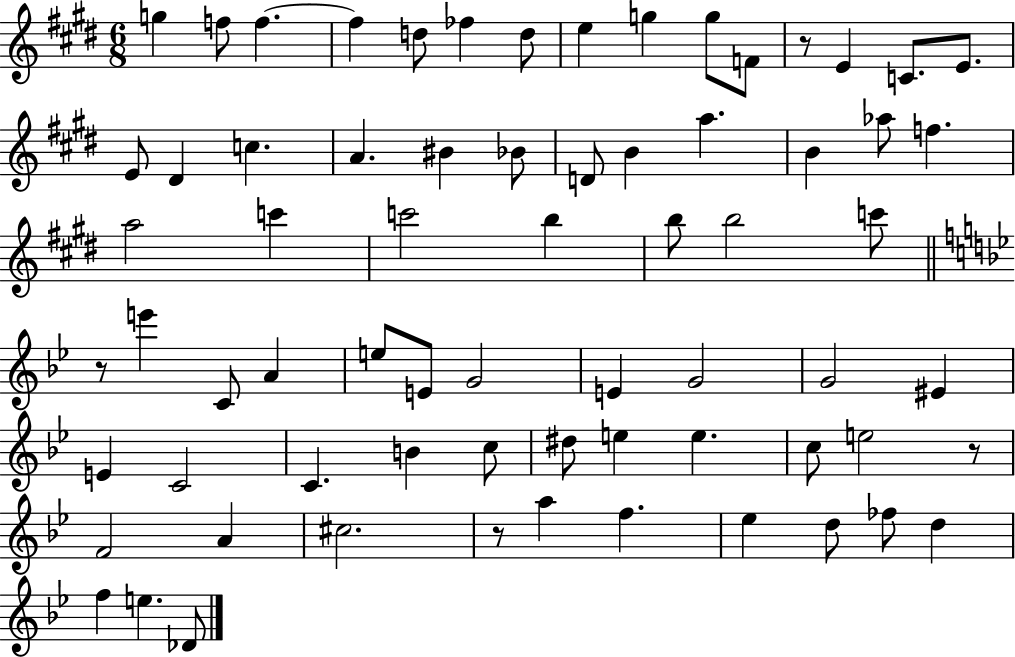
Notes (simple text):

G5/q F5/e F5/q. F5/q D5/e Fb5/q D5/e E5/q G5/q G5/e F4/e R/e E4/q C4/e. E4/e. E4/e D#4/q C5/q. A4/q. B#4/q Bb4/e D4/e B4/q A5/q. B4/q Ab5/e F5/q. A5/h C6/q C6/h B5/q B5/e B5/h C6/e R/e E6/q C4/e A4/q E5/e E4/e G4/h E4/q G4/h G4/h E#4/q E4/q C4/h C4/q. B4/q C5/e D#5/e E5/q E5/q. C5/e E5/h R/e F4/h A4/q C#5/h. R/e A5/q F5/q. Eb5/q D5/e Fb5/e D5/q F5/q E5/q. Db4/e